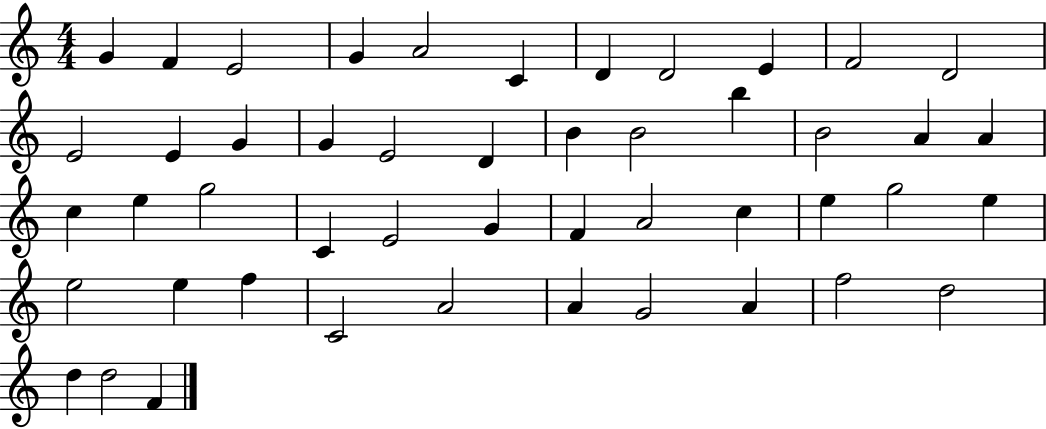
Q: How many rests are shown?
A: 0